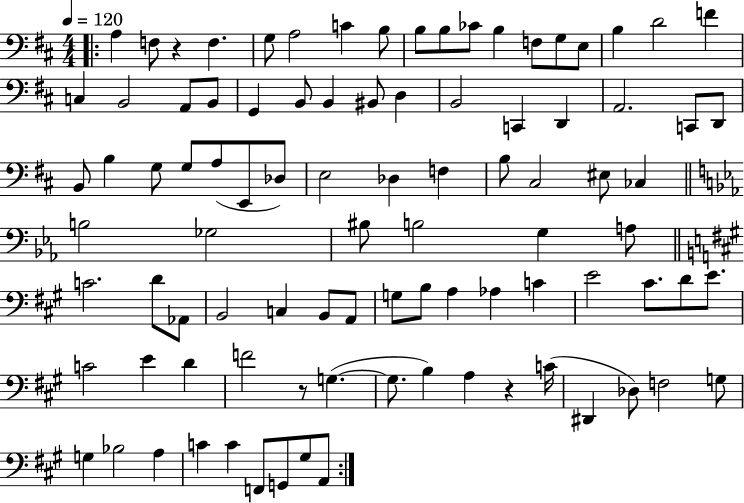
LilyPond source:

{
  \clef bass
  \numericTimeSignature
  \time 4/4
  \key d \major
  \tempo 4 = 120
  \repeat volta 2 { \bar ".|:" a4 f8 r4 f4. | g8 a2 c'4 b8 | b8 b8 ces'8 b4 f8 g8 e8 | b4 d'2 f'4 | \break c4 b,2 a,8 b,8 | g,4 b,8 b,4 bis,8 d4 | b,2 c,4 d,4 | a,2. c,8 d,8 | \break b,8 b4 g8 g8 a8( e,8 des8) | e2 des4 f4 | b8 cis2 eis8 ces4 | \bar "||" \break \key c \minor b2 ges2 | bis8 b2 g4 a8 | \bar "||" \break \key a \major c'2. d'8 aes,8 | b,2 c4 b,8 a,8 | g8 b8 a4 aes4 c'4 | e'2 cis'8. d'8 e'8. | \break c'2 e'4 d'4 | f'2 r8 g4.~( | g8. b4) a4 r4 c'16( | dis,4 des8) f2 g8 | \break g4 bes2 a4 | c'4 c'4 f,8 g,8 gis8 a,8 | }
}